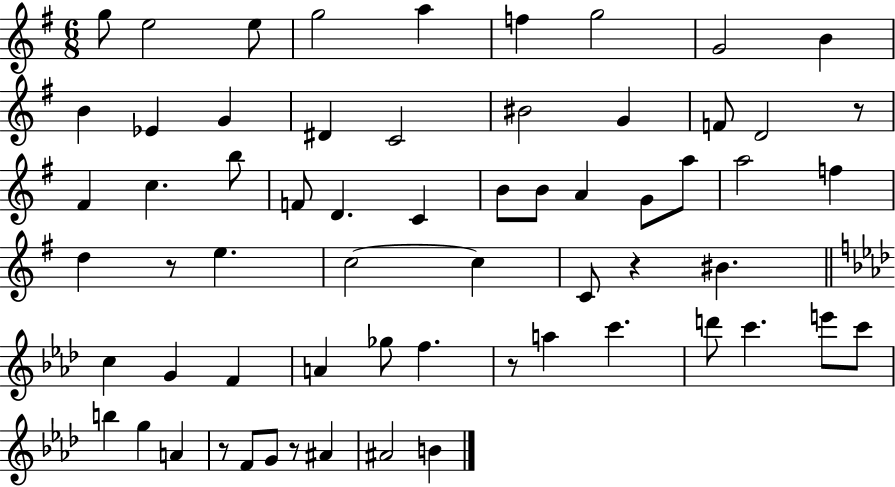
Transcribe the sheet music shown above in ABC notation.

X:1
T:
M:6/8
L:1/8
K:G
g e4 e | g4 a2 | =f2 g4 | G4 B2 |
B2 _E2 G2 | ^D2 C4 | ^B4 G2 | =F D4 z |
F2 c3 b | =F D3 C2 | B B A2 G a | a4 =f2 |
d2 z e3 | c4- c2 | C z2 ^B3 ||
K:Ab
c2 G2 F2 | =A2 _g f3 | z =a2 c'3 | =d' c'3 =e' c' |
=b2 g2 =A2 | z F G z ^A2 | ^A4 =B2 |]